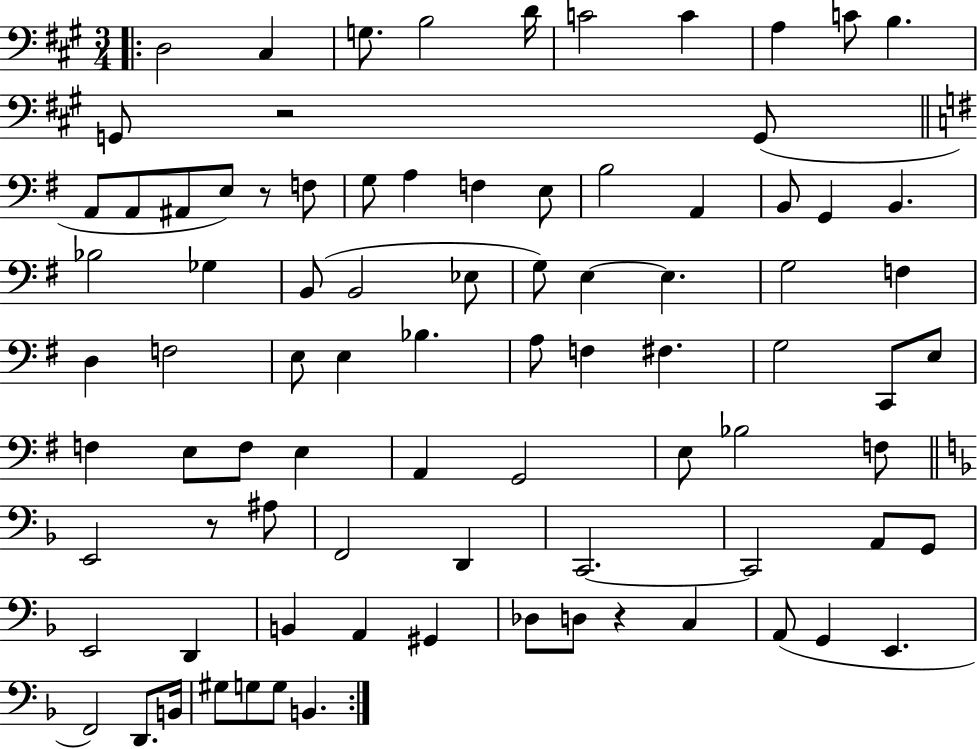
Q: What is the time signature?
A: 3/4